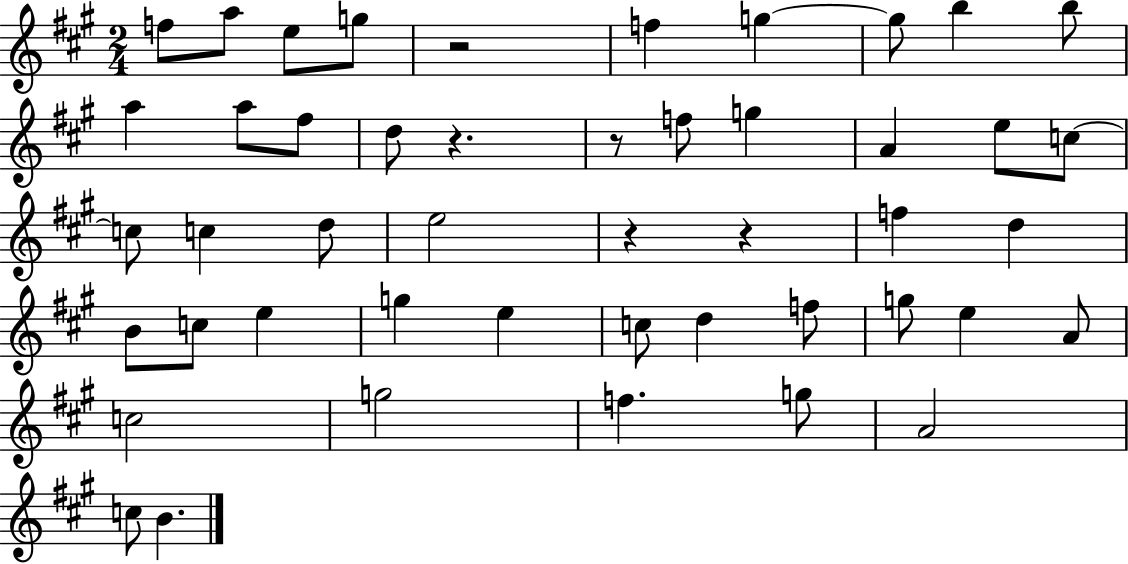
{
  \clef treble
  \numericTimeSignature
  \time 2/4
  \key a \major
  f''8 a''8 e''8 g''8 | r2 | f''4 g''4~ | g''8 b''4 b''8 | \break a''4 a''8 fis''8 | d''8 r4. | r8 f''8 g''4 | a'4 e''8 c''8~ | \break c''8 c''4 d''8 | e''2 | r4 r4 | f''4 d''4 | \break b'8 c''8 e''4 | g''4 e''4 | c''8 d''4 f''8 | g''8 e''4 a'8 | \break c''2 | g''2 | f''4. g''8 | a'2 | \break c''8 b'4. | \bar "|."
}